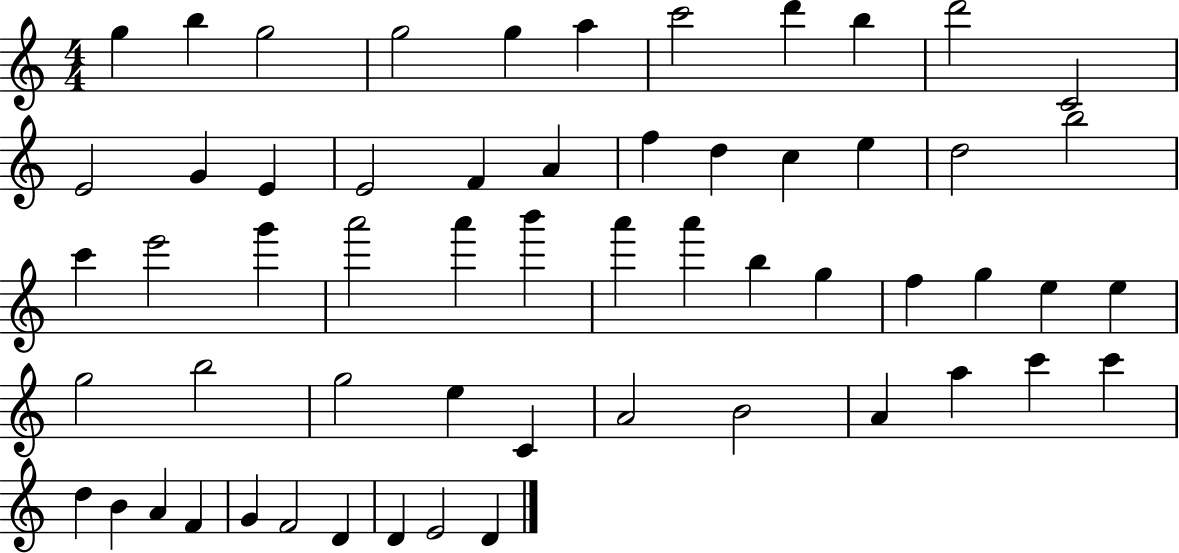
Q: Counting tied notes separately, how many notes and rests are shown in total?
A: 58